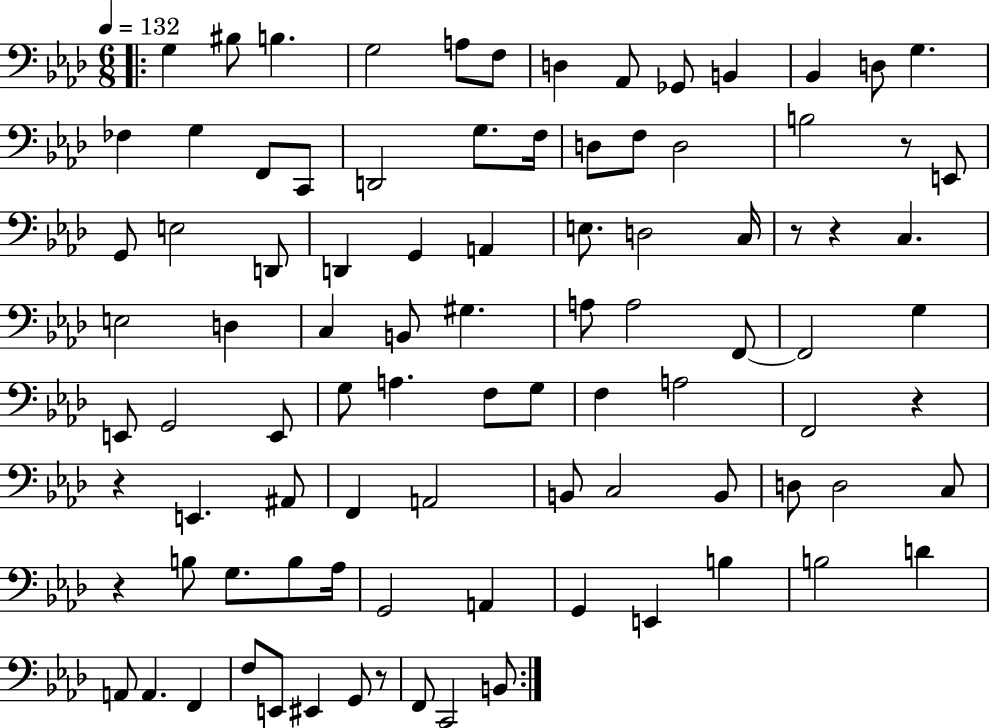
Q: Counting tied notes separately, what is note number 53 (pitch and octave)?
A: F3